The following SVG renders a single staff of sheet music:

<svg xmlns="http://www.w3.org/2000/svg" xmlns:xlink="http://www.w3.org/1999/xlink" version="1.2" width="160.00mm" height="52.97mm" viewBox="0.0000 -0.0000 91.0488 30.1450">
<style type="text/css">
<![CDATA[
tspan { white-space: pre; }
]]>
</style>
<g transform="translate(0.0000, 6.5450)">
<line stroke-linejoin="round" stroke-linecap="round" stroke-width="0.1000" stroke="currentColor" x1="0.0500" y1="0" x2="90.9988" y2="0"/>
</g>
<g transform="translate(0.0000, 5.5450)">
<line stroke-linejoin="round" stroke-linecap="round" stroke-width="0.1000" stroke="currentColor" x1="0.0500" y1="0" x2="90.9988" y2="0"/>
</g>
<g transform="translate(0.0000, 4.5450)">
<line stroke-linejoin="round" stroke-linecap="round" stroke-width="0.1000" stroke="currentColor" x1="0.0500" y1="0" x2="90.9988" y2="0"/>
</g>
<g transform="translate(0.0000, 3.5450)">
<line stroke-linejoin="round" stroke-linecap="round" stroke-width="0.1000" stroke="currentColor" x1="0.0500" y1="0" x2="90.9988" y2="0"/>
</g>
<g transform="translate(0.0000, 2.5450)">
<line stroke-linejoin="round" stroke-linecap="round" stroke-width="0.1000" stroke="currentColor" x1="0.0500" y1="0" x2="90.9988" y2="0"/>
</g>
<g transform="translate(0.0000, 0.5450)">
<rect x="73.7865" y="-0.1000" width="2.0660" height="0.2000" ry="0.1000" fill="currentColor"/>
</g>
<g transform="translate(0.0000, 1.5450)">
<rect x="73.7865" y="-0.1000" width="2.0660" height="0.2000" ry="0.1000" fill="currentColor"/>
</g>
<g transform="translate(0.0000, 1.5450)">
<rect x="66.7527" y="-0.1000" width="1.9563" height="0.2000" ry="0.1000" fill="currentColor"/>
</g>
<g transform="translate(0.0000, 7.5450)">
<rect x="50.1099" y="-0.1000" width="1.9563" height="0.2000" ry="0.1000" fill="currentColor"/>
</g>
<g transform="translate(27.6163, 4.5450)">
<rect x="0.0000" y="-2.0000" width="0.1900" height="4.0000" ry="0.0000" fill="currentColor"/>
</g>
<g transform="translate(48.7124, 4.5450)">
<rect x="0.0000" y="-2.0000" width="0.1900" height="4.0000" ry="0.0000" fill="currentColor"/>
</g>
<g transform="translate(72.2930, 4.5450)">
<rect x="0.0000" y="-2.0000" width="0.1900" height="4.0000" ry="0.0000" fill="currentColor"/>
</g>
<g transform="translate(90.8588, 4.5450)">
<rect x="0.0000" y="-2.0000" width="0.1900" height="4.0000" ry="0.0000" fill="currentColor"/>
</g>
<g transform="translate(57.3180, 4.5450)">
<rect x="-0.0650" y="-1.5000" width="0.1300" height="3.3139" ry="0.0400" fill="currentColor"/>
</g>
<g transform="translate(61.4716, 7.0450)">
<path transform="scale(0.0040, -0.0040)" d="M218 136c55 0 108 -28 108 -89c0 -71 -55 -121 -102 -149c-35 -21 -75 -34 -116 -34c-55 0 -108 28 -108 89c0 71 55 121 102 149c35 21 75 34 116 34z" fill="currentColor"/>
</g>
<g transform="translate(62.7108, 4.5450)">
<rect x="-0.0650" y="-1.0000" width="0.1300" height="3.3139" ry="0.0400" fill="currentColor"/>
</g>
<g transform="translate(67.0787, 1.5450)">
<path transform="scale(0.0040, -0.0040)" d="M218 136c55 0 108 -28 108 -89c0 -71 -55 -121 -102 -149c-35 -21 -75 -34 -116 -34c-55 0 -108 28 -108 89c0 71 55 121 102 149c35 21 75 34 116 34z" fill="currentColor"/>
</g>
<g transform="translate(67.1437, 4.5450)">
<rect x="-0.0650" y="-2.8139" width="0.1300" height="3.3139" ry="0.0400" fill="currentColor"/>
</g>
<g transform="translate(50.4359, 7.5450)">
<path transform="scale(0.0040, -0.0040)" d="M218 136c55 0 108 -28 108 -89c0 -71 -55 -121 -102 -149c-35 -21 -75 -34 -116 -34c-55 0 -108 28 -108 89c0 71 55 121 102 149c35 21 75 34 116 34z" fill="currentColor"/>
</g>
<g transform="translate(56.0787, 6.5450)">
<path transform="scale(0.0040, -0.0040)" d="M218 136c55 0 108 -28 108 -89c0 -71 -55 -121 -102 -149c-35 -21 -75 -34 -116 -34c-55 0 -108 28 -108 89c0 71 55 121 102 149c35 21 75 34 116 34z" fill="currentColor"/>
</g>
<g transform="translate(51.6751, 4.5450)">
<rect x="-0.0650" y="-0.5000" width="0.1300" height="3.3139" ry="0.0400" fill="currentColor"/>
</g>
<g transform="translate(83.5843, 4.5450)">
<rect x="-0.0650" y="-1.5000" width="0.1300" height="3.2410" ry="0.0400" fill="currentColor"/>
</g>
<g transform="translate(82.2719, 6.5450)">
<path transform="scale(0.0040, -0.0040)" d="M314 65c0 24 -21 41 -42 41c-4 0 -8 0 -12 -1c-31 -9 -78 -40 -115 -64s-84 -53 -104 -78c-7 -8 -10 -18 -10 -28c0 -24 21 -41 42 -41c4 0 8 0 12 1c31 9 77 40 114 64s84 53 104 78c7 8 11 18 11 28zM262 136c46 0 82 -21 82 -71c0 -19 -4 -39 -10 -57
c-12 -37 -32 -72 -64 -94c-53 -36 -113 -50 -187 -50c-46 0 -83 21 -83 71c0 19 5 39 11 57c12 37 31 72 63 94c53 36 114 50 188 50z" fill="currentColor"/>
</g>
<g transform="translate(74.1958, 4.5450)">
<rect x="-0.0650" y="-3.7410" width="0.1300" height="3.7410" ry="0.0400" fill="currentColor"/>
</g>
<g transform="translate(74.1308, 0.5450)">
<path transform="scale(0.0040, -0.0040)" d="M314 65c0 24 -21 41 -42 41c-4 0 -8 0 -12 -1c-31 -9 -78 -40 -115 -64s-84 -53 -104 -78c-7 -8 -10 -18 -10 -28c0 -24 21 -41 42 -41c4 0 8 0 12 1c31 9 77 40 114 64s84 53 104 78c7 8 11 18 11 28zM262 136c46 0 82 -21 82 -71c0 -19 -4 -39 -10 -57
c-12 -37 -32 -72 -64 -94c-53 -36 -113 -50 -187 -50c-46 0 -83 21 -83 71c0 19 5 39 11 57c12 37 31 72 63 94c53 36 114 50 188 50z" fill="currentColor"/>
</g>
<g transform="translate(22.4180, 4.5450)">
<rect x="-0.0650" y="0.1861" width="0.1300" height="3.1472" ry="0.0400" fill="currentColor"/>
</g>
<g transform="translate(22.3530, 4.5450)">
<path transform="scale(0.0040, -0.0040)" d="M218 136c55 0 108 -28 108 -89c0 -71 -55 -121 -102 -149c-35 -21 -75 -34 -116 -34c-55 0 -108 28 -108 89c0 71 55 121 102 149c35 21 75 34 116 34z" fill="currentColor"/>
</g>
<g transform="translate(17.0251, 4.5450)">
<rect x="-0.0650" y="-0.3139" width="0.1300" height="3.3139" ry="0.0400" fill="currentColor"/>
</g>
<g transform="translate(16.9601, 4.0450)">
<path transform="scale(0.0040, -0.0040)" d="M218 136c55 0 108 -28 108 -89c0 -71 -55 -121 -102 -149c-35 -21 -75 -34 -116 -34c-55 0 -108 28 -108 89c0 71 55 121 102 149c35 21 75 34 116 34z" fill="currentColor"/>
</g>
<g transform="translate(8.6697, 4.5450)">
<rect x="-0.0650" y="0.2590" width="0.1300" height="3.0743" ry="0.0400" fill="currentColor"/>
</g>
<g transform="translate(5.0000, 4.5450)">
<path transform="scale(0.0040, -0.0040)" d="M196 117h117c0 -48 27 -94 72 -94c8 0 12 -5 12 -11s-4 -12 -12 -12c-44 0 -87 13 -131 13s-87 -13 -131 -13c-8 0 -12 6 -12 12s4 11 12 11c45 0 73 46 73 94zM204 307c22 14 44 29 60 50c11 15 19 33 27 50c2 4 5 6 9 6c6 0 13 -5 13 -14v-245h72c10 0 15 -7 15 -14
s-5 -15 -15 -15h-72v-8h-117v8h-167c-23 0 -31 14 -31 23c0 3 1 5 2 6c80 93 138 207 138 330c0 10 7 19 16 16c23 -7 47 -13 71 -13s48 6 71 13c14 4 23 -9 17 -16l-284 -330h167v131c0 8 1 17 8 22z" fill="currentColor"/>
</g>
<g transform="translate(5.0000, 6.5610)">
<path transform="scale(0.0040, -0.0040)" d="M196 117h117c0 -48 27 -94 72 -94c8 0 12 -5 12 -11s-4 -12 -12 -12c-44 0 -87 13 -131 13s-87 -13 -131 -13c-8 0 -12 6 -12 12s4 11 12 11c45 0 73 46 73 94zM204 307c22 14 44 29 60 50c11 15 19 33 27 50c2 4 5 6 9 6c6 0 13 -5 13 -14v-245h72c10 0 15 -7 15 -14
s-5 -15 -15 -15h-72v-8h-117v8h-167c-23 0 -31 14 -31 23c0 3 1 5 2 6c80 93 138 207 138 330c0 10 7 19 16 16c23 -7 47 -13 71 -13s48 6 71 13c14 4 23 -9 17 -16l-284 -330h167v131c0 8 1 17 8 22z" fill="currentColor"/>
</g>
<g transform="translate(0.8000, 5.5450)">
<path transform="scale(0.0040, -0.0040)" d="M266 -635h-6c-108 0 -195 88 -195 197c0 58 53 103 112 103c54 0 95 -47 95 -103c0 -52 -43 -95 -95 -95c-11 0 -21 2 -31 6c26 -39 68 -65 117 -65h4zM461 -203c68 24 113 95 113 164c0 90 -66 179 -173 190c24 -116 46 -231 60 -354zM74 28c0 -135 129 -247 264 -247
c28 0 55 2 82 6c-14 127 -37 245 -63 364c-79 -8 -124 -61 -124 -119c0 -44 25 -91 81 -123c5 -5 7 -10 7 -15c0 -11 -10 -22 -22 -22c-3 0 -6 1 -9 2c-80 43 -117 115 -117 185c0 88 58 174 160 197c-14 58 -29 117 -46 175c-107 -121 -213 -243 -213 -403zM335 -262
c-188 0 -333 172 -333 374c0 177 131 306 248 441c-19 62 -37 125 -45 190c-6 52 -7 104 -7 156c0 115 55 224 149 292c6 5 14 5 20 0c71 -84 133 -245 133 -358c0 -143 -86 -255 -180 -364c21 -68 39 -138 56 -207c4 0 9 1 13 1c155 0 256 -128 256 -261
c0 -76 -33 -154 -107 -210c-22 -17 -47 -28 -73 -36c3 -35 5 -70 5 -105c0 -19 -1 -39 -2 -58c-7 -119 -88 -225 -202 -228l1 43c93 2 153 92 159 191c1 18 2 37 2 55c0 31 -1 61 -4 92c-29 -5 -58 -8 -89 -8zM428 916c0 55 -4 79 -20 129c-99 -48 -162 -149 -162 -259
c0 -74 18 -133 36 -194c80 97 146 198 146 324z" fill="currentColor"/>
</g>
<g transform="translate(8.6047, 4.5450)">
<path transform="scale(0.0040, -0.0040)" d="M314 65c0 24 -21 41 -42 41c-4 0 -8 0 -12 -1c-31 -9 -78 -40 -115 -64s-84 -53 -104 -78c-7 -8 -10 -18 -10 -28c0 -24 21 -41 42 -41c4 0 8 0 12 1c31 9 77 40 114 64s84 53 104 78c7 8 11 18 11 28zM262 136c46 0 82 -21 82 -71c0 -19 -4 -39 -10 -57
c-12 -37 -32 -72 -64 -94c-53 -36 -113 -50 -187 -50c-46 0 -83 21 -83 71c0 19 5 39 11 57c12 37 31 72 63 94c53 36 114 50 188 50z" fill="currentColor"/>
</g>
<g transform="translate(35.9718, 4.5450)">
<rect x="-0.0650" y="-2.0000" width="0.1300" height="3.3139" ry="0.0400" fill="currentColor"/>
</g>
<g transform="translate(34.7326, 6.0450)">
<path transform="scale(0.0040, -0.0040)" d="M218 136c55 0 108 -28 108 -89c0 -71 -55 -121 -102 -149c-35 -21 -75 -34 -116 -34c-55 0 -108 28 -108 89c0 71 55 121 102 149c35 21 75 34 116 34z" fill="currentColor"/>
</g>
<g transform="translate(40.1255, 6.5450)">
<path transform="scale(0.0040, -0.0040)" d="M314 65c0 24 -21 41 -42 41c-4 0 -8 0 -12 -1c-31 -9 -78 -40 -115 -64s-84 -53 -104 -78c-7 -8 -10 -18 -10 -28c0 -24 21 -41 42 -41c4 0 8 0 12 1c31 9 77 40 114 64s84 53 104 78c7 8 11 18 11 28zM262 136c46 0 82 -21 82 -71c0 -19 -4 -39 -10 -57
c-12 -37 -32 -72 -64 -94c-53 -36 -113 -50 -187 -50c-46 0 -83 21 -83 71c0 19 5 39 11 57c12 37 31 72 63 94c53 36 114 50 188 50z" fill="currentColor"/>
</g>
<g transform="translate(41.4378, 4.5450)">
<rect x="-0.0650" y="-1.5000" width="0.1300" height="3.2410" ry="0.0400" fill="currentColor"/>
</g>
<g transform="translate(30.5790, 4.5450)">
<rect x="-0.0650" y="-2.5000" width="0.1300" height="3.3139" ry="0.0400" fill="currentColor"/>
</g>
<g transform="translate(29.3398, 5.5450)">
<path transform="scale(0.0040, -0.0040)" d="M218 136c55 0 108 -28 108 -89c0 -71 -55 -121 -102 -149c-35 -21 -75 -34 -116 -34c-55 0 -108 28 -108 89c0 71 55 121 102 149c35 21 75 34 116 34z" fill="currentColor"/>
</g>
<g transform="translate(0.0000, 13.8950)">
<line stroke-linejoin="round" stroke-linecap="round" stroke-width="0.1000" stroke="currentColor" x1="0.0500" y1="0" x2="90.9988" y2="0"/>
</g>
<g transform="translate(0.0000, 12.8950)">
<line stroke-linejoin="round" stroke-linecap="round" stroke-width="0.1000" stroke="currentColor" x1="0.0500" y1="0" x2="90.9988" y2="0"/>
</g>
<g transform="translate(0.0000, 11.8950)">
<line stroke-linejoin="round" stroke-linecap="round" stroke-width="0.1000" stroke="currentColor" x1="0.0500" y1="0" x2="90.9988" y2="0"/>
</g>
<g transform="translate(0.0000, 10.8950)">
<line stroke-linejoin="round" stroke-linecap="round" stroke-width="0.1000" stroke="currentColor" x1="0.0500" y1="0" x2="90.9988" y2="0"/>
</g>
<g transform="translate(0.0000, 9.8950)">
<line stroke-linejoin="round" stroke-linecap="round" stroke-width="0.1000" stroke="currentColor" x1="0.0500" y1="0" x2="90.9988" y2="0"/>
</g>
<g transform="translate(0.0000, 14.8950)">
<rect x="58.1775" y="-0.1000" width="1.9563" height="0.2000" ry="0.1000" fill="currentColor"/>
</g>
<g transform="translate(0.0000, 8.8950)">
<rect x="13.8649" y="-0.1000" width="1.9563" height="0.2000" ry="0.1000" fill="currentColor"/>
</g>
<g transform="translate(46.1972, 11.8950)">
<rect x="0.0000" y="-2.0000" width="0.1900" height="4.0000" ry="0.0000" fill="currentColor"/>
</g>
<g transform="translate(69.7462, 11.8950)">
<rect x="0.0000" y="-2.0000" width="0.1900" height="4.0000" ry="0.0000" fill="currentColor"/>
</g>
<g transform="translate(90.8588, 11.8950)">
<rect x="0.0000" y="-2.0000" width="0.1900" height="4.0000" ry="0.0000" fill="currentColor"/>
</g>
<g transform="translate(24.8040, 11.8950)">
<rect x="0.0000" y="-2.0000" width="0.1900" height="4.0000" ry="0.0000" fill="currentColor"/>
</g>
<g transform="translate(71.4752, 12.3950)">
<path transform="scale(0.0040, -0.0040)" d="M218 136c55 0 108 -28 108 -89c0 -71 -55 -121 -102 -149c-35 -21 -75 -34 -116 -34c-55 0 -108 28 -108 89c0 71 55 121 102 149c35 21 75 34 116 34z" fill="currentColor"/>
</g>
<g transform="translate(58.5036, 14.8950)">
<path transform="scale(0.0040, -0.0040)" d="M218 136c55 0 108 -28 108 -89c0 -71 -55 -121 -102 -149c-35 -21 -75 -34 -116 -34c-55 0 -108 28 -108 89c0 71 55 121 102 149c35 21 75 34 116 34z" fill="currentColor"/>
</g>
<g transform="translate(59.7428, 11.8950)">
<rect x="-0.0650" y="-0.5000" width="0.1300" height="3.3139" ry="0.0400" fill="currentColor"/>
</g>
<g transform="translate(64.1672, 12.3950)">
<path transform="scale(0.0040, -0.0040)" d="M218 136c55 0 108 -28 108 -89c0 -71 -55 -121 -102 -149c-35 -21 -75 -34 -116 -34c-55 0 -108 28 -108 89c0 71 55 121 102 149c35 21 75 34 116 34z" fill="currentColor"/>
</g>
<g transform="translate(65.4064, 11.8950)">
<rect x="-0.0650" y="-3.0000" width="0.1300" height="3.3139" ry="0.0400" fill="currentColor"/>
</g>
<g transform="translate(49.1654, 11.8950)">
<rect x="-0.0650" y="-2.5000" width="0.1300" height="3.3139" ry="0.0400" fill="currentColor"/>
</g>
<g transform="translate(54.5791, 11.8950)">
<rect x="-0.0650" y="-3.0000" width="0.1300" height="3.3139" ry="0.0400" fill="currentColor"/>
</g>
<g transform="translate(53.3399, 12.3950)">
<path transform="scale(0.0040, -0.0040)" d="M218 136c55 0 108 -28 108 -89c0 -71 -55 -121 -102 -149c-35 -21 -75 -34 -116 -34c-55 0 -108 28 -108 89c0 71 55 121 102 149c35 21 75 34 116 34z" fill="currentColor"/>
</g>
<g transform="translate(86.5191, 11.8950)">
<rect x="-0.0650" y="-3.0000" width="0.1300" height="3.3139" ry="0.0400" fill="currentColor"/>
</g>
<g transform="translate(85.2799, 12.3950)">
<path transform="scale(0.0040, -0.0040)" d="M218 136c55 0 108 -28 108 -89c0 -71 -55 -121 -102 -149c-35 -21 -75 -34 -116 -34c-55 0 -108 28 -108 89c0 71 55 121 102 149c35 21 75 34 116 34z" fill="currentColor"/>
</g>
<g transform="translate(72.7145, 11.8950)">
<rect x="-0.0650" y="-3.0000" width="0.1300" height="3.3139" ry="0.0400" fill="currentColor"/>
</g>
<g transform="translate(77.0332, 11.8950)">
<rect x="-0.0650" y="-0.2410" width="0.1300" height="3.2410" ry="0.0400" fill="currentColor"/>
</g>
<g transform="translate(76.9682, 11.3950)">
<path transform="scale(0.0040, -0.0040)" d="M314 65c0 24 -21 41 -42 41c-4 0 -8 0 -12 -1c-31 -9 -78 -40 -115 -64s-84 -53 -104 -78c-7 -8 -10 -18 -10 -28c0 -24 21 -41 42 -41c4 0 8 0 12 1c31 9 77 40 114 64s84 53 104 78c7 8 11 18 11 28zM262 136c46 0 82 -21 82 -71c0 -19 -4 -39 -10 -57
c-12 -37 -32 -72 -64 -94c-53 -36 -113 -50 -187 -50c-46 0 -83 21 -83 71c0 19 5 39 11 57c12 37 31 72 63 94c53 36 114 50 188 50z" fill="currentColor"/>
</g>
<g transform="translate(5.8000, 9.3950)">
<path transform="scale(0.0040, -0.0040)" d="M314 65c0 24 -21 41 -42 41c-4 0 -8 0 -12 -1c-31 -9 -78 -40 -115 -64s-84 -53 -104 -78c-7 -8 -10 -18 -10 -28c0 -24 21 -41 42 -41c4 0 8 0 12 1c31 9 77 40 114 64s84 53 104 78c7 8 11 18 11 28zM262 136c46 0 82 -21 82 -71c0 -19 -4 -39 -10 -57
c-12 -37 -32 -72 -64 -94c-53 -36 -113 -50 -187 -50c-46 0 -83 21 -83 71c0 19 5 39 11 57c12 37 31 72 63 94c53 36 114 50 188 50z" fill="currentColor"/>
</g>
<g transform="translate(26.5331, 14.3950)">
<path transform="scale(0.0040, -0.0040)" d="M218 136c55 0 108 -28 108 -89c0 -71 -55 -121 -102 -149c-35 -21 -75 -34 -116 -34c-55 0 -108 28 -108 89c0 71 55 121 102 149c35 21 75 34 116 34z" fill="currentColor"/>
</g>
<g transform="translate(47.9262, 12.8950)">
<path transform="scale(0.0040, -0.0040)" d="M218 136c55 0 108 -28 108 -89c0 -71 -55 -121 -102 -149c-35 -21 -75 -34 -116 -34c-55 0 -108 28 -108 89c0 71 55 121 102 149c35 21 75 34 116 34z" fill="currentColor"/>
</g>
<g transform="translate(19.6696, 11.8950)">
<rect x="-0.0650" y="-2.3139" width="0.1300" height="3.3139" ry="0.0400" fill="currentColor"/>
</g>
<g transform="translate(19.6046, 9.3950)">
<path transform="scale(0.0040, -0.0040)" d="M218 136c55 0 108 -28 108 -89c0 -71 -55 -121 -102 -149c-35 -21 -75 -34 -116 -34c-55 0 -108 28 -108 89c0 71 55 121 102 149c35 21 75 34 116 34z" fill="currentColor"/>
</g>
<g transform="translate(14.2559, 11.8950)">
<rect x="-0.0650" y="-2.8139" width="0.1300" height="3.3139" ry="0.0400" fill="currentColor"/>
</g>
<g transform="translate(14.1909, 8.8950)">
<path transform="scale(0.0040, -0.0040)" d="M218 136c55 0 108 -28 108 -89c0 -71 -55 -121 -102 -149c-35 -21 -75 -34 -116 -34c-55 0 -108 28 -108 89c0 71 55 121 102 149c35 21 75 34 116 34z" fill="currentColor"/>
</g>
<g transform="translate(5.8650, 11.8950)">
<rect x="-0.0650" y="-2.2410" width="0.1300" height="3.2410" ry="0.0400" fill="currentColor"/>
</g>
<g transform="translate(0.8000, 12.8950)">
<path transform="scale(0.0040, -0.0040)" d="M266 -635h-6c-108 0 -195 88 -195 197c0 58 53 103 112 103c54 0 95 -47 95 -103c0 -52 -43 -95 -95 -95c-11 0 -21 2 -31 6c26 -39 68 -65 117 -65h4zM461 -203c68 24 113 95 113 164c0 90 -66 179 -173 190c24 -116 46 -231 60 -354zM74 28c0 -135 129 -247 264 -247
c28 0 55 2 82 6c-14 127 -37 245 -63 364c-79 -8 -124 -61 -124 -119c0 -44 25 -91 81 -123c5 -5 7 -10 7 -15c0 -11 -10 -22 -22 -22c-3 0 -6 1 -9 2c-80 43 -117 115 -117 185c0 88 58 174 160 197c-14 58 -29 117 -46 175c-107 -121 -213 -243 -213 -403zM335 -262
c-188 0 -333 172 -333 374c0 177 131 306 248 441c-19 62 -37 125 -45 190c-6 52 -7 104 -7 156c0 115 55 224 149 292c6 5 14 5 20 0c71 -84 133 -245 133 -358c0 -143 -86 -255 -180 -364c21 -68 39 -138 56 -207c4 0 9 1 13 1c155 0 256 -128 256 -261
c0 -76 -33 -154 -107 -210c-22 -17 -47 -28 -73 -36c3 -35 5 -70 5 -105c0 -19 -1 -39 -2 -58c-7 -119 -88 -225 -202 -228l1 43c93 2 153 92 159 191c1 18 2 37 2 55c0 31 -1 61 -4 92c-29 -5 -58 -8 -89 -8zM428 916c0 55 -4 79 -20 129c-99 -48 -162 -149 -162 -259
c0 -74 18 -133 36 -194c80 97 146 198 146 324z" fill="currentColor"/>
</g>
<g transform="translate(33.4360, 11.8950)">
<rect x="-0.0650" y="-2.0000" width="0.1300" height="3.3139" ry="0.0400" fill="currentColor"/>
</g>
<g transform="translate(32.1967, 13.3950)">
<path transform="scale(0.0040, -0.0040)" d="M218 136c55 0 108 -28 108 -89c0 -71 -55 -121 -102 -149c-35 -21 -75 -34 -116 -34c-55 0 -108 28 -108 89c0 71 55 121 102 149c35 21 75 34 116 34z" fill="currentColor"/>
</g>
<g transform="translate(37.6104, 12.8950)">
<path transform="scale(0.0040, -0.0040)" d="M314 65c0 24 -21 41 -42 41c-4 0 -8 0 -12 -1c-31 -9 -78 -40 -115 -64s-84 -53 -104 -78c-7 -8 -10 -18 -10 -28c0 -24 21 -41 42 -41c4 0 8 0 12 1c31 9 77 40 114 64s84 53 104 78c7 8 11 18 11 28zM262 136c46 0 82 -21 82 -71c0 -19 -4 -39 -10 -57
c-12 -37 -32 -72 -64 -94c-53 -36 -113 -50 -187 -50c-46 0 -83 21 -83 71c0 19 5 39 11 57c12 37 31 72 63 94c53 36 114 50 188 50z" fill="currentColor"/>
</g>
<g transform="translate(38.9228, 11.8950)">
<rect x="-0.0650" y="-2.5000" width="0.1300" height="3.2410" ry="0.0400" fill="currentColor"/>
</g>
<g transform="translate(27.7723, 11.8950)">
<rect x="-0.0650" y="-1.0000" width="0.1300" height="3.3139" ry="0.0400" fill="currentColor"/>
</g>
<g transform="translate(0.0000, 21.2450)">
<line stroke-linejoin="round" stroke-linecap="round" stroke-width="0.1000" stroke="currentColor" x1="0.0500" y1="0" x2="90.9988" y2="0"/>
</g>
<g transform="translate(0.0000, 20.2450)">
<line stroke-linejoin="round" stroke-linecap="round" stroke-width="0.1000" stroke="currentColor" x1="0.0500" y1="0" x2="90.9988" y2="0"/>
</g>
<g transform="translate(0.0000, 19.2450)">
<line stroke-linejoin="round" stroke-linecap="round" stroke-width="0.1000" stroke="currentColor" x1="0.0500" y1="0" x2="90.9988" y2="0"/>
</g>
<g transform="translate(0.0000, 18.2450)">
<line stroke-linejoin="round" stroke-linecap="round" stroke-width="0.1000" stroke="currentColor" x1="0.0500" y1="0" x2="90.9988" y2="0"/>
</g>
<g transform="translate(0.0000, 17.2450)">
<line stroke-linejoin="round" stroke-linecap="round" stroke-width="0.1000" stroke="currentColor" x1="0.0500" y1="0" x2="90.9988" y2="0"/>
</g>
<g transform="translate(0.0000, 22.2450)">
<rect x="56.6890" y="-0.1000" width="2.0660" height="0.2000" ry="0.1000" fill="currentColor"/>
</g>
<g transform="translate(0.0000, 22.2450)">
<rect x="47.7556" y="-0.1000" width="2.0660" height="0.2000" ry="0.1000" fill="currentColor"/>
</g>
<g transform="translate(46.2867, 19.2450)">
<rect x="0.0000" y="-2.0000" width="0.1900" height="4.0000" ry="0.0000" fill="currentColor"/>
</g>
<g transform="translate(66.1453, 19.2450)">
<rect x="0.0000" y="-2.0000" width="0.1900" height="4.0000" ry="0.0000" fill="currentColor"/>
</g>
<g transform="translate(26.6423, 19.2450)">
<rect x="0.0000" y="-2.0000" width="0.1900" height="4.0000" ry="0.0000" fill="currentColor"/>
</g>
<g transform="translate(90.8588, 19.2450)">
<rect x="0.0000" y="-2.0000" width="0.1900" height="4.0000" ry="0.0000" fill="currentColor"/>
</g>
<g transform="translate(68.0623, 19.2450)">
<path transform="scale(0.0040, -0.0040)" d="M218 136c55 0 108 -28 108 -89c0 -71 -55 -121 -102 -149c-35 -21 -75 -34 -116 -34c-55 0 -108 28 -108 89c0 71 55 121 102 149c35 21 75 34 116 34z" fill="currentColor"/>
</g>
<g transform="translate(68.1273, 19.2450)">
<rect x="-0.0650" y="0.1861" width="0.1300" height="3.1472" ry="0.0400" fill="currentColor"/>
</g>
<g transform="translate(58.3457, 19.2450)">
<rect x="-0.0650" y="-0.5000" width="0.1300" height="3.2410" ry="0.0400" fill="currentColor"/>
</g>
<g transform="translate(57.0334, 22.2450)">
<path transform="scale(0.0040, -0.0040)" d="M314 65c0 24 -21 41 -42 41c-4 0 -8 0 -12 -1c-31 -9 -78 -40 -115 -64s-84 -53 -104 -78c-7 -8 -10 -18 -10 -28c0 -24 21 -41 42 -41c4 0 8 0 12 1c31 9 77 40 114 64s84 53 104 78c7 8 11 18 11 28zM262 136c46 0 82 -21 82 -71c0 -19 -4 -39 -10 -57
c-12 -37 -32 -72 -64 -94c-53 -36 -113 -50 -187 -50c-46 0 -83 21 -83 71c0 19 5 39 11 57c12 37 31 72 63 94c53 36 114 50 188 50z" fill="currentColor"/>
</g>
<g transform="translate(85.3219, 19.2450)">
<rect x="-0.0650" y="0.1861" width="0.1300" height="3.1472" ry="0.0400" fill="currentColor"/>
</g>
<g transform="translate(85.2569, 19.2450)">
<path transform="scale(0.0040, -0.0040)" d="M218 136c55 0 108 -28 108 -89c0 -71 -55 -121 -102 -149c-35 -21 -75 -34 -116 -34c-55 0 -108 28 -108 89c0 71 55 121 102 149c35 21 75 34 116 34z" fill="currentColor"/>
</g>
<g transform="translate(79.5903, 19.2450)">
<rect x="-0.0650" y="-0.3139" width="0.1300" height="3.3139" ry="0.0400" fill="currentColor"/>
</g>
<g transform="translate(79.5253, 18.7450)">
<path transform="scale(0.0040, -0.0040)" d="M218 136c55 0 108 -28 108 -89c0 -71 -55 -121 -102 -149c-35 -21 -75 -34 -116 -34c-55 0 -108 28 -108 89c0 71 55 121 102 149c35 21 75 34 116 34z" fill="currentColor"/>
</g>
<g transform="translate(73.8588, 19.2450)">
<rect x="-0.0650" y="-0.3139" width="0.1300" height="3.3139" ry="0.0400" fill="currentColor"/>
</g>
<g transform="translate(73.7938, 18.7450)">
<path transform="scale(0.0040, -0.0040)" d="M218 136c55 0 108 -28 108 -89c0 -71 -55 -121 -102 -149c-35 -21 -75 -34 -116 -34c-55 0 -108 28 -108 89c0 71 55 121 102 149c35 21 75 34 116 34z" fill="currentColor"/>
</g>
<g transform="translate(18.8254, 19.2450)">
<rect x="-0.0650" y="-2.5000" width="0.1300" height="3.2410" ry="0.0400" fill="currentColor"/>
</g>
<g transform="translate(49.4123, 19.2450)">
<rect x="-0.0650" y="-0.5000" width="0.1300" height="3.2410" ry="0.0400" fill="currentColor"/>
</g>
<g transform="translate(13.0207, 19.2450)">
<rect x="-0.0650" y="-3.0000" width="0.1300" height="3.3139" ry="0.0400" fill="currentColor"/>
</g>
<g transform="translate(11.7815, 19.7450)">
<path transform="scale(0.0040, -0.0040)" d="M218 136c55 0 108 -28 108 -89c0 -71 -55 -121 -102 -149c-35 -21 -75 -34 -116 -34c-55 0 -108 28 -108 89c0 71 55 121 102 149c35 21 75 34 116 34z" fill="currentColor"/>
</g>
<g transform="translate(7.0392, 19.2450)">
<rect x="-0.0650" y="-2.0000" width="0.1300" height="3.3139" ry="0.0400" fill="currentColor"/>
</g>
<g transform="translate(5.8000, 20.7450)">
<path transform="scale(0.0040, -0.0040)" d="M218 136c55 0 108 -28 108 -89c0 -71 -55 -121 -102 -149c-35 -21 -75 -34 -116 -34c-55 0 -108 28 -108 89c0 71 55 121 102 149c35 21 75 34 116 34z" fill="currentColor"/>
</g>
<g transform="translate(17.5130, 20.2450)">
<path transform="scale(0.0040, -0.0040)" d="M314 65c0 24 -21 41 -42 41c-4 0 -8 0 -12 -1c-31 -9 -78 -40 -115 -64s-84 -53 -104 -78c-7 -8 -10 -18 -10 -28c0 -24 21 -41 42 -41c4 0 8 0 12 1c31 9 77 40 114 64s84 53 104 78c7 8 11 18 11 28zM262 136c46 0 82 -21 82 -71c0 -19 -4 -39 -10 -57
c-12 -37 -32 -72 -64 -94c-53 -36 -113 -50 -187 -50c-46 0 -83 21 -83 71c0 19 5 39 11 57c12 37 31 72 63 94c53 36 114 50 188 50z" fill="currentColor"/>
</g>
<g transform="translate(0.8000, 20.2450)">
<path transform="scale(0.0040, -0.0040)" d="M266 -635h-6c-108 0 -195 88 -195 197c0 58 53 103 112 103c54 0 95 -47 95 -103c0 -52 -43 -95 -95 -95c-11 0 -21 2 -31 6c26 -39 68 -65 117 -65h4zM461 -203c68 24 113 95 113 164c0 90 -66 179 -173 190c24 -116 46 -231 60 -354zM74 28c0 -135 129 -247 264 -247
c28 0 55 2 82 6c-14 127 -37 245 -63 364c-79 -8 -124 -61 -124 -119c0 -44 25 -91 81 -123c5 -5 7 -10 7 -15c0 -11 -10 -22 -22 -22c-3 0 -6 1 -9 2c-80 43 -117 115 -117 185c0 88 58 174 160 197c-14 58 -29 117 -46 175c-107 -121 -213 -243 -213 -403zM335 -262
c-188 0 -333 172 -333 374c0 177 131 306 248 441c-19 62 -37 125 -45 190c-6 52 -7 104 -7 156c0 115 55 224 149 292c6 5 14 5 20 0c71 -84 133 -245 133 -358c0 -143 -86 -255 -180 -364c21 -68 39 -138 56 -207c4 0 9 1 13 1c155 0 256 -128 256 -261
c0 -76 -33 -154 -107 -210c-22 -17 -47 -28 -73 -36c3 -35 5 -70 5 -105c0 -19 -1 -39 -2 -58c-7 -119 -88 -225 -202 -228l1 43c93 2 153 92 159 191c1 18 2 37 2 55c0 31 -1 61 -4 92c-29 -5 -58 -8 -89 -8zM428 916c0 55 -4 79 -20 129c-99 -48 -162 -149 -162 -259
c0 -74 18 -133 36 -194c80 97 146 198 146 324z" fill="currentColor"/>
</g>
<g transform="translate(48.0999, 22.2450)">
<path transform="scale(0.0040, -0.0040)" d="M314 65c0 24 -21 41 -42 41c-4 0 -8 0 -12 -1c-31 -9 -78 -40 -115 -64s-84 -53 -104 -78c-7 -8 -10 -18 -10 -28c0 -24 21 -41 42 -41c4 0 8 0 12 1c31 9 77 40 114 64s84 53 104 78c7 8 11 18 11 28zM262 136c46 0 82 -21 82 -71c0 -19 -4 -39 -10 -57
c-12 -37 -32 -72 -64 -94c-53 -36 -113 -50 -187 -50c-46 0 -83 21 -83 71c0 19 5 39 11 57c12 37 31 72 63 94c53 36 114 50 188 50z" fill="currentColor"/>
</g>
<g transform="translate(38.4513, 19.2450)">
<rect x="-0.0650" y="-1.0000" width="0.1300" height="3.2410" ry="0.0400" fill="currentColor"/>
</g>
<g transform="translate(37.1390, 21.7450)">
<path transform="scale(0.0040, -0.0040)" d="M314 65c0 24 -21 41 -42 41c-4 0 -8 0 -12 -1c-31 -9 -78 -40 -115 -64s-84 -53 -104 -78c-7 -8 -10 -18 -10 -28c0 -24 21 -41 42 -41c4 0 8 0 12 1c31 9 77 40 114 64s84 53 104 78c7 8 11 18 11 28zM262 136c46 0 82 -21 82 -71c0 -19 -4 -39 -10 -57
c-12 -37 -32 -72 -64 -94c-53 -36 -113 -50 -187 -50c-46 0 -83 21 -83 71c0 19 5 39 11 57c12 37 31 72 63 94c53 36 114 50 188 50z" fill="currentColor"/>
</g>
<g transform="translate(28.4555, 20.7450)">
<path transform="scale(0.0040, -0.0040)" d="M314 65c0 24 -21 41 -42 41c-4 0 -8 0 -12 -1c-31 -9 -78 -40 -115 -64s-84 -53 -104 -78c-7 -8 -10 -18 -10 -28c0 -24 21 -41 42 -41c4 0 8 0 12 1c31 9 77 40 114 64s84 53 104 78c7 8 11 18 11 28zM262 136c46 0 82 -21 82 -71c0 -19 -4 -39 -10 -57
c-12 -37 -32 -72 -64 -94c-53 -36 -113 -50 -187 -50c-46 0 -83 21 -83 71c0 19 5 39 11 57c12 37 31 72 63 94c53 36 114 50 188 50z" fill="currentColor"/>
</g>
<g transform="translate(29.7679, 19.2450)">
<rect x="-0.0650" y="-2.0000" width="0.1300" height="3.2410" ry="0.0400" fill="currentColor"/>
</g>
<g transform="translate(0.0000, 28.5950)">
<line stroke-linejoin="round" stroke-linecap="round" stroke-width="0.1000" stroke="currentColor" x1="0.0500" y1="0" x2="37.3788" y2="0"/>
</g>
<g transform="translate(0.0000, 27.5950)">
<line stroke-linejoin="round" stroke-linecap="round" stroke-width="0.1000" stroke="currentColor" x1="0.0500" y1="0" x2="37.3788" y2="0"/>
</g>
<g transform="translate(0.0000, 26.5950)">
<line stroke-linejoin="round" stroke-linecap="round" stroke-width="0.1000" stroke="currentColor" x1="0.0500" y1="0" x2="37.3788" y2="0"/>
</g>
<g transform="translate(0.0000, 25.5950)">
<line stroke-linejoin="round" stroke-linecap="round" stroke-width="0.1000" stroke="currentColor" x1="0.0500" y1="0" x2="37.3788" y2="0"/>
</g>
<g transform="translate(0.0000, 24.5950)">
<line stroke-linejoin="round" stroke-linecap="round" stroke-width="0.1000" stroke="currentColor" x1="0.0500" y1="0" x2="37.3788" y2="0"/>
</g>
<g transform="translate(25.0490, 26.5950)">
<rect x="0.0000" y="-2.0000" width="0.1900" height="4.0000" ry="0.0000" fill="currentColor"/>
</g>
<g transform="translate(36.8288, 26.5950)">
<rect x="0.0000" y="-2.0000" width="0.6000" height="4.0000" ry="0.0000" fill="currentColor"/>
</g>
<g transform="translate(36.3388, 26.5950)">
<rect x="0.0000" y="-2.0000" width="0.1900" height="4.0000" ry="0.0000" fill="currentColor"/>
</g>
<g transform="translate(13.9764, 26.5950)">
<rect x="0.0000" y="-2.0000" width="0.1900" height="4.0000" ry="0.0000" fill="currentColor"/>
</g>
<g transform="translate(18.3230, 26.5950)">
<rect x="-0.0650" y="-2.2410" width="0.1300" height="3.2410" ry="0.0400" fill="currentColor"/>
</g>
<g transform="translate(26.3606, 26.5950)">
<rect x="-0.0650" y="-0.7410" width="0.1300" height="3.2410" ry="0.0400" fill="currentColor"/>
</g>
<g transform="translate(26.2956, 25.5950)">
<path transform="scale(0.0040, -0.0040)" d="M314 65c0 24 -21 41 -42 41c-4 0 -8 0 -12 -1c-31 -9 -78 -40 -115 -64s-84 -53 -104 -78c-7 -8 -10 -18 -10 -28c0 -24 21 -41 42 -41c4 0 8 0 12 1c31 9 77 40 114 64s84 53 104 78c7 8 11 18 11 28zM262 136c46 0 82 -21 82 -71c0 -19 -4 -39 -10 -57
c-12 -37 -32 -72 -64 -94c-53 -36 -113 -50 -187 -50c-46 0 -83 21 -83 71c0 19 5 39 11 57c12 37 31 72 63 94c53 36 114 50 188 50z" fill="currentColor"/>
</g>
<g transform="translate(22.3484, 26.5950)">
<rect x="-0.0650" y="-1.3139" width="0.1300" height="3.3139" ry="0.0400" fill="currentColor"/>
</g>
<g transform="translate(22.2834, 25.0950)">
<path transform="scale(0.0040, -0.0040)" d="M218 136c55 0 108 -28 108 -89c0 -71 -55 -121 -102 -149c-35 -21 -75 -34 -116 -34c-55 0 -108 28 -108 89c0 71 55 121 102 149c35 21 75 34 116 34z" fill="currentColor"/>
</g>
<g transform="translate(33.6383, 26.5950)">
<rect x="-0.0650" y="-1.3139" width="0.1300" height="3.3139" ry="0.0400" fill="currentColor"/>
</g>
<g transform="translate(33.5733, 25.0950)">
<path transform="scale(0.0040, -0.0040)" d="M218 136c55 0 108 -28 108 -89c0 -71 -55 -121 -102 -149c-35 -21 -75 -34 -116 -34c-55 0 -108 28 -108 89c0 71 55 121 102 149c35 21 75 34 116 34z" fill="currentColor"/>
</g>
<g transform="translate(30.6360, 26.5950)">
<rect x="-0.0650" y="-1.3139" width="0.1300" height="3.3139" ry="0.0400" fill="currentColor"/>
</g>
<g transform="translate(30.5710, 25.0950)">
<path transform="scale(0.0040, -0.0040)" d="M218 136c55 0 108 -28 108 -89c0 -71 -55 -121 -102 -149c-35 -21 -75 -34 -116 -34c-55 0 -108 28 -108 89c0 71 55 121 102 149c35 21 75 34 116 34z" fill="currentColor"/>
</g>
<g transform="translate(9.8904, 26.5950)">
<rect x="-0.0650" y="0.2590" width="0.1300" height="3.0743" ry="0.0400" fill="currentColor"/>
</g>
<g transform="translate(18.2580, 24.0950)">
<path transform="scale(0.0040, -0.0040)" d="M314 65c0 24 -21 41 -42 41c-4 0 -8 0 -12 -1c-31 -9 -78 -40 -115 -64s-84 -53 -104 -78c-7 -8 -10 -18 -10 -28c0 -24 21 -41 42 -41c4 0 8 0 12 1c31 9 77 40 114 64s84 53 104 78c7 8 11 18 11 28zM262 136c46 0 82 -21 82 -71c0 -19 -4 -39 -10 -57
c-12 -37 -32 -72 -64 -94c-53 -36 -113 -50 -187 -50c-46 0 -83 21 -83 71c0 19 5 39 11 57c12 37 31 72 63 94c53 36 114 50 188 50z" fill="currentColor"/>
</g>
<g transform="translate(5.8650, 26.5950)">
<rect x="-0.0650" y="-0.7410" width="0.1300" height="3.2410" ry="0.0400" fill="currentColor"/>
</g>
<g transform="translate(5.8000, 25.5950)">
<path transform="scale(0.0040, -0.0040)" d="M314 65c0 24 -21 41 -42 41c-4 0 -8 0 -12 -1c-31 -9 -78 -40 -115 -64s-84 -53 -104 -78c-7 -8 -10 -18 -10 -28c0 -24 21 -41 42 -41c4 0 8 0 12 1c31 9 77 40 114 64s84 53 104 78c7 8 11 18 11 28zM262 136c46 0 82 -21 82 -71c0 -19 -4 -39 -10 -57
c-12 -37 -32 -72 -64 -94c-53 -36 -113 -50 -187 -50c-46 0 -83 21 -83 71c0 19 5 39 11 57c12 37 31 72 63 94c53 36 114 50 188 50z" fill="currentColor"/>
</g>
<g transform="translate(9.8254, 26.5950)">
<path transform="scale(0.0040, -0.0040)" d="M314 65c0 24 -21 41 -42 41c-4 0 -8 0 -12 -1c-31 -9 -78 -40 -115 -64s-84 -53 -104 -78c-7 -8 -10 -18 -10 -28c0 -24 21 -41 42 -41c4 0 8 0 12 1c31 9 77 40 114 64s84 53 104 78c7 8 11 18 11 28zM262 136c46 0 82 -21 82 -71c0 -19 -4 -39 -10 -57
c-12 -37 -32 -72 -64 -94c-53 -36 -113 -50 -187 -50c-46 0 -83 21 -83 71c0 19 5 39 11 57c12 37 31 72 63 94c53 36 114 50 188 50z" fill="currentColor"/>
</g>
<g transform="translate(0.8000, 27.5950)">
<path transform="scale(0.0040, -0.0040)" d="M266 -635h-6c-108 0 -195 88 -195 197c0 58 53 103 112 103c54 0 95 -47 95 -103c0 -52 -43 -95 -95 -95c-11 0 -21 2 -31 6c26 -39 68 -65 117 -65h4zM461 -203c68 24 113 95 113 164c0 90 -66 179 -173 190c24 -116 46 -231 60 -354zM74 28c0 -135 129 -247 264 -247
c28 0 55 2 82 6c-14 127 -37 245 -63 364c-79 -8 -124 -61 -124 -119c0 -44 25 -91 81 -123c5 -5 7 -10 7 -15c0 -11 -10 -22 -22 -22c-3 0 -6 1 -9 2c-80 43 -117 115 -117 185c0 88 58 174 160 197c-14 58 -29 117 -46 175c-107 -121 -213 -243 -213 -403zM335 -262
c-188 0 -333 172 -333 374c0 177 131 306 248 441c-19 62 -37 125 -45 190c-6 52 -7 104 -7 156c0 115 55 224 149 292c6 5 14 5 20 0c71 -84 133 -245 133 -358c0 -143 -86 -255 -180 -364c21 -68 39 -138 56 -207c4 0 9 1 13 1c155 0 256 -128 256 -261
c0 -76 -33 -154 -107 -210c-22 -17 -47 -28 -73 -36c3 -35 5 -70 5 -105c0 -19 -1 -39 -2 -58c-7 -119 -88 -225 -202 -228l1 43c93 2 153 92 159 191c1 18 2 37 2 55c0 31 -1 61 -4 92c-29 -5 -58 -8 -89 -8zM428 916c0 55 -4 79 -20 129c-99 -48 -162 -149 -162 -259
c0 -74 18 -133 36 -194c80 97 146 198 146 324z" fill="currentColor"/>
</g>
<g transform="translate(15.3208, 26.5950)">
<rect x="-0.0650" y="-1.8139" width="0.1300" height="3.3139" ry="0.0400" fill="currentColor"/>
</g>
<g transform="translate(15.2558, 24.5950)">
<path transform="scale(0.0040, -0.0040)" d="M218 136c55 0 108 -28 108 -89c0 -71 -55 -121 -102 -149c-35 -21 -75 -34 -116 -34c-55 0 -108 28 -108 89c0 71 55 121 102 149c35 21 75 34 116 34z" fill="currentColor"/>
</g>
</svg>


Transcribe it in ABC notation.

X:1
T:
M:4/4
L:1/8
K:C
B4 c2 B2 | G2 F2 E4 | C2 E2 D2 a2 | c'4 E4 |
g4 a2 g2 | D2 F2 G4 | G2 A2 C2 A2 | A2 c4 A2 |
F2 A2 G4 | F4 D4 | C4 C4 | B2 c2 c2 B2 |
d4 B4 | f2 g4 e2 | d4 e2 e2 |]